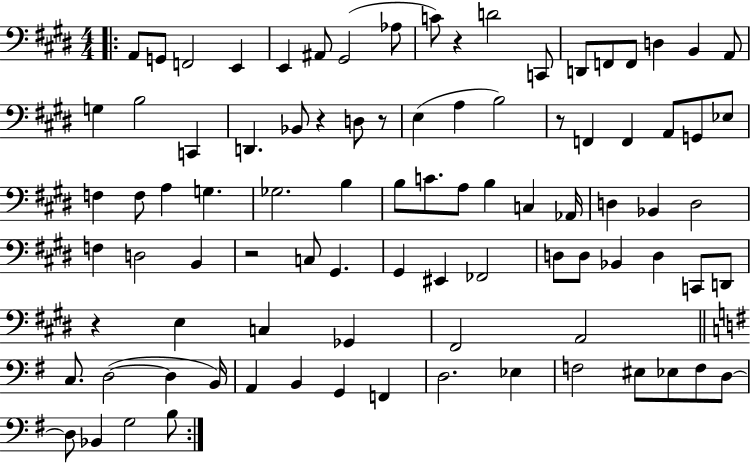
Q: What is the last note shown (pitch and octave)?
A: B3